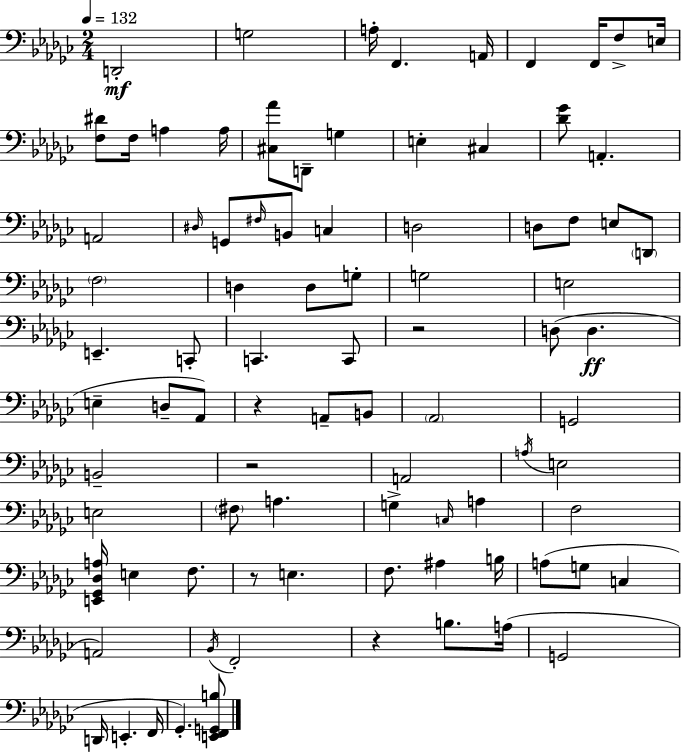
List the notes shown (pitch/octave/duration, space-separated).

D2/h G3/h A3/s F2/q. A2/s F2/q F2/s F3/e E3/s [F3,D#4]/e F3/s A3/q A3/s [C#3,Ab4]/e D2/e G3/q E3/q C#3/q [Db4,Gb4]/e A2/q. A2/h {D#3/s} G2/e {F#3/s} B2/e C3/q D3/h D3/e F3/e E3/e D2/e F3/h D3/q D3/e G3/e G3/h E3/h E2/q. C2/e C2/q. C2/e R/h D3/e D3/q. E3/q D3/e Ab2/e R/q A2/e B2/e Ab2/h G2/h B2/h R/h A2/h {A3/s} E3/h E3/h F#3/e A3/q. G3/q {C3/s} A3/q F3/h [E2,Gb2,Db3,A3]/s E3/q F3/e. R/e E3/q. F3/e. A#3/q B3/s A3/e G3/e C3/q A2/h {Bb2/s} F2/h R/q B3/e. A3/s G2/h D2/s E2/q. F2/s Gb2/q. [E2,F2,G2,B3]/e